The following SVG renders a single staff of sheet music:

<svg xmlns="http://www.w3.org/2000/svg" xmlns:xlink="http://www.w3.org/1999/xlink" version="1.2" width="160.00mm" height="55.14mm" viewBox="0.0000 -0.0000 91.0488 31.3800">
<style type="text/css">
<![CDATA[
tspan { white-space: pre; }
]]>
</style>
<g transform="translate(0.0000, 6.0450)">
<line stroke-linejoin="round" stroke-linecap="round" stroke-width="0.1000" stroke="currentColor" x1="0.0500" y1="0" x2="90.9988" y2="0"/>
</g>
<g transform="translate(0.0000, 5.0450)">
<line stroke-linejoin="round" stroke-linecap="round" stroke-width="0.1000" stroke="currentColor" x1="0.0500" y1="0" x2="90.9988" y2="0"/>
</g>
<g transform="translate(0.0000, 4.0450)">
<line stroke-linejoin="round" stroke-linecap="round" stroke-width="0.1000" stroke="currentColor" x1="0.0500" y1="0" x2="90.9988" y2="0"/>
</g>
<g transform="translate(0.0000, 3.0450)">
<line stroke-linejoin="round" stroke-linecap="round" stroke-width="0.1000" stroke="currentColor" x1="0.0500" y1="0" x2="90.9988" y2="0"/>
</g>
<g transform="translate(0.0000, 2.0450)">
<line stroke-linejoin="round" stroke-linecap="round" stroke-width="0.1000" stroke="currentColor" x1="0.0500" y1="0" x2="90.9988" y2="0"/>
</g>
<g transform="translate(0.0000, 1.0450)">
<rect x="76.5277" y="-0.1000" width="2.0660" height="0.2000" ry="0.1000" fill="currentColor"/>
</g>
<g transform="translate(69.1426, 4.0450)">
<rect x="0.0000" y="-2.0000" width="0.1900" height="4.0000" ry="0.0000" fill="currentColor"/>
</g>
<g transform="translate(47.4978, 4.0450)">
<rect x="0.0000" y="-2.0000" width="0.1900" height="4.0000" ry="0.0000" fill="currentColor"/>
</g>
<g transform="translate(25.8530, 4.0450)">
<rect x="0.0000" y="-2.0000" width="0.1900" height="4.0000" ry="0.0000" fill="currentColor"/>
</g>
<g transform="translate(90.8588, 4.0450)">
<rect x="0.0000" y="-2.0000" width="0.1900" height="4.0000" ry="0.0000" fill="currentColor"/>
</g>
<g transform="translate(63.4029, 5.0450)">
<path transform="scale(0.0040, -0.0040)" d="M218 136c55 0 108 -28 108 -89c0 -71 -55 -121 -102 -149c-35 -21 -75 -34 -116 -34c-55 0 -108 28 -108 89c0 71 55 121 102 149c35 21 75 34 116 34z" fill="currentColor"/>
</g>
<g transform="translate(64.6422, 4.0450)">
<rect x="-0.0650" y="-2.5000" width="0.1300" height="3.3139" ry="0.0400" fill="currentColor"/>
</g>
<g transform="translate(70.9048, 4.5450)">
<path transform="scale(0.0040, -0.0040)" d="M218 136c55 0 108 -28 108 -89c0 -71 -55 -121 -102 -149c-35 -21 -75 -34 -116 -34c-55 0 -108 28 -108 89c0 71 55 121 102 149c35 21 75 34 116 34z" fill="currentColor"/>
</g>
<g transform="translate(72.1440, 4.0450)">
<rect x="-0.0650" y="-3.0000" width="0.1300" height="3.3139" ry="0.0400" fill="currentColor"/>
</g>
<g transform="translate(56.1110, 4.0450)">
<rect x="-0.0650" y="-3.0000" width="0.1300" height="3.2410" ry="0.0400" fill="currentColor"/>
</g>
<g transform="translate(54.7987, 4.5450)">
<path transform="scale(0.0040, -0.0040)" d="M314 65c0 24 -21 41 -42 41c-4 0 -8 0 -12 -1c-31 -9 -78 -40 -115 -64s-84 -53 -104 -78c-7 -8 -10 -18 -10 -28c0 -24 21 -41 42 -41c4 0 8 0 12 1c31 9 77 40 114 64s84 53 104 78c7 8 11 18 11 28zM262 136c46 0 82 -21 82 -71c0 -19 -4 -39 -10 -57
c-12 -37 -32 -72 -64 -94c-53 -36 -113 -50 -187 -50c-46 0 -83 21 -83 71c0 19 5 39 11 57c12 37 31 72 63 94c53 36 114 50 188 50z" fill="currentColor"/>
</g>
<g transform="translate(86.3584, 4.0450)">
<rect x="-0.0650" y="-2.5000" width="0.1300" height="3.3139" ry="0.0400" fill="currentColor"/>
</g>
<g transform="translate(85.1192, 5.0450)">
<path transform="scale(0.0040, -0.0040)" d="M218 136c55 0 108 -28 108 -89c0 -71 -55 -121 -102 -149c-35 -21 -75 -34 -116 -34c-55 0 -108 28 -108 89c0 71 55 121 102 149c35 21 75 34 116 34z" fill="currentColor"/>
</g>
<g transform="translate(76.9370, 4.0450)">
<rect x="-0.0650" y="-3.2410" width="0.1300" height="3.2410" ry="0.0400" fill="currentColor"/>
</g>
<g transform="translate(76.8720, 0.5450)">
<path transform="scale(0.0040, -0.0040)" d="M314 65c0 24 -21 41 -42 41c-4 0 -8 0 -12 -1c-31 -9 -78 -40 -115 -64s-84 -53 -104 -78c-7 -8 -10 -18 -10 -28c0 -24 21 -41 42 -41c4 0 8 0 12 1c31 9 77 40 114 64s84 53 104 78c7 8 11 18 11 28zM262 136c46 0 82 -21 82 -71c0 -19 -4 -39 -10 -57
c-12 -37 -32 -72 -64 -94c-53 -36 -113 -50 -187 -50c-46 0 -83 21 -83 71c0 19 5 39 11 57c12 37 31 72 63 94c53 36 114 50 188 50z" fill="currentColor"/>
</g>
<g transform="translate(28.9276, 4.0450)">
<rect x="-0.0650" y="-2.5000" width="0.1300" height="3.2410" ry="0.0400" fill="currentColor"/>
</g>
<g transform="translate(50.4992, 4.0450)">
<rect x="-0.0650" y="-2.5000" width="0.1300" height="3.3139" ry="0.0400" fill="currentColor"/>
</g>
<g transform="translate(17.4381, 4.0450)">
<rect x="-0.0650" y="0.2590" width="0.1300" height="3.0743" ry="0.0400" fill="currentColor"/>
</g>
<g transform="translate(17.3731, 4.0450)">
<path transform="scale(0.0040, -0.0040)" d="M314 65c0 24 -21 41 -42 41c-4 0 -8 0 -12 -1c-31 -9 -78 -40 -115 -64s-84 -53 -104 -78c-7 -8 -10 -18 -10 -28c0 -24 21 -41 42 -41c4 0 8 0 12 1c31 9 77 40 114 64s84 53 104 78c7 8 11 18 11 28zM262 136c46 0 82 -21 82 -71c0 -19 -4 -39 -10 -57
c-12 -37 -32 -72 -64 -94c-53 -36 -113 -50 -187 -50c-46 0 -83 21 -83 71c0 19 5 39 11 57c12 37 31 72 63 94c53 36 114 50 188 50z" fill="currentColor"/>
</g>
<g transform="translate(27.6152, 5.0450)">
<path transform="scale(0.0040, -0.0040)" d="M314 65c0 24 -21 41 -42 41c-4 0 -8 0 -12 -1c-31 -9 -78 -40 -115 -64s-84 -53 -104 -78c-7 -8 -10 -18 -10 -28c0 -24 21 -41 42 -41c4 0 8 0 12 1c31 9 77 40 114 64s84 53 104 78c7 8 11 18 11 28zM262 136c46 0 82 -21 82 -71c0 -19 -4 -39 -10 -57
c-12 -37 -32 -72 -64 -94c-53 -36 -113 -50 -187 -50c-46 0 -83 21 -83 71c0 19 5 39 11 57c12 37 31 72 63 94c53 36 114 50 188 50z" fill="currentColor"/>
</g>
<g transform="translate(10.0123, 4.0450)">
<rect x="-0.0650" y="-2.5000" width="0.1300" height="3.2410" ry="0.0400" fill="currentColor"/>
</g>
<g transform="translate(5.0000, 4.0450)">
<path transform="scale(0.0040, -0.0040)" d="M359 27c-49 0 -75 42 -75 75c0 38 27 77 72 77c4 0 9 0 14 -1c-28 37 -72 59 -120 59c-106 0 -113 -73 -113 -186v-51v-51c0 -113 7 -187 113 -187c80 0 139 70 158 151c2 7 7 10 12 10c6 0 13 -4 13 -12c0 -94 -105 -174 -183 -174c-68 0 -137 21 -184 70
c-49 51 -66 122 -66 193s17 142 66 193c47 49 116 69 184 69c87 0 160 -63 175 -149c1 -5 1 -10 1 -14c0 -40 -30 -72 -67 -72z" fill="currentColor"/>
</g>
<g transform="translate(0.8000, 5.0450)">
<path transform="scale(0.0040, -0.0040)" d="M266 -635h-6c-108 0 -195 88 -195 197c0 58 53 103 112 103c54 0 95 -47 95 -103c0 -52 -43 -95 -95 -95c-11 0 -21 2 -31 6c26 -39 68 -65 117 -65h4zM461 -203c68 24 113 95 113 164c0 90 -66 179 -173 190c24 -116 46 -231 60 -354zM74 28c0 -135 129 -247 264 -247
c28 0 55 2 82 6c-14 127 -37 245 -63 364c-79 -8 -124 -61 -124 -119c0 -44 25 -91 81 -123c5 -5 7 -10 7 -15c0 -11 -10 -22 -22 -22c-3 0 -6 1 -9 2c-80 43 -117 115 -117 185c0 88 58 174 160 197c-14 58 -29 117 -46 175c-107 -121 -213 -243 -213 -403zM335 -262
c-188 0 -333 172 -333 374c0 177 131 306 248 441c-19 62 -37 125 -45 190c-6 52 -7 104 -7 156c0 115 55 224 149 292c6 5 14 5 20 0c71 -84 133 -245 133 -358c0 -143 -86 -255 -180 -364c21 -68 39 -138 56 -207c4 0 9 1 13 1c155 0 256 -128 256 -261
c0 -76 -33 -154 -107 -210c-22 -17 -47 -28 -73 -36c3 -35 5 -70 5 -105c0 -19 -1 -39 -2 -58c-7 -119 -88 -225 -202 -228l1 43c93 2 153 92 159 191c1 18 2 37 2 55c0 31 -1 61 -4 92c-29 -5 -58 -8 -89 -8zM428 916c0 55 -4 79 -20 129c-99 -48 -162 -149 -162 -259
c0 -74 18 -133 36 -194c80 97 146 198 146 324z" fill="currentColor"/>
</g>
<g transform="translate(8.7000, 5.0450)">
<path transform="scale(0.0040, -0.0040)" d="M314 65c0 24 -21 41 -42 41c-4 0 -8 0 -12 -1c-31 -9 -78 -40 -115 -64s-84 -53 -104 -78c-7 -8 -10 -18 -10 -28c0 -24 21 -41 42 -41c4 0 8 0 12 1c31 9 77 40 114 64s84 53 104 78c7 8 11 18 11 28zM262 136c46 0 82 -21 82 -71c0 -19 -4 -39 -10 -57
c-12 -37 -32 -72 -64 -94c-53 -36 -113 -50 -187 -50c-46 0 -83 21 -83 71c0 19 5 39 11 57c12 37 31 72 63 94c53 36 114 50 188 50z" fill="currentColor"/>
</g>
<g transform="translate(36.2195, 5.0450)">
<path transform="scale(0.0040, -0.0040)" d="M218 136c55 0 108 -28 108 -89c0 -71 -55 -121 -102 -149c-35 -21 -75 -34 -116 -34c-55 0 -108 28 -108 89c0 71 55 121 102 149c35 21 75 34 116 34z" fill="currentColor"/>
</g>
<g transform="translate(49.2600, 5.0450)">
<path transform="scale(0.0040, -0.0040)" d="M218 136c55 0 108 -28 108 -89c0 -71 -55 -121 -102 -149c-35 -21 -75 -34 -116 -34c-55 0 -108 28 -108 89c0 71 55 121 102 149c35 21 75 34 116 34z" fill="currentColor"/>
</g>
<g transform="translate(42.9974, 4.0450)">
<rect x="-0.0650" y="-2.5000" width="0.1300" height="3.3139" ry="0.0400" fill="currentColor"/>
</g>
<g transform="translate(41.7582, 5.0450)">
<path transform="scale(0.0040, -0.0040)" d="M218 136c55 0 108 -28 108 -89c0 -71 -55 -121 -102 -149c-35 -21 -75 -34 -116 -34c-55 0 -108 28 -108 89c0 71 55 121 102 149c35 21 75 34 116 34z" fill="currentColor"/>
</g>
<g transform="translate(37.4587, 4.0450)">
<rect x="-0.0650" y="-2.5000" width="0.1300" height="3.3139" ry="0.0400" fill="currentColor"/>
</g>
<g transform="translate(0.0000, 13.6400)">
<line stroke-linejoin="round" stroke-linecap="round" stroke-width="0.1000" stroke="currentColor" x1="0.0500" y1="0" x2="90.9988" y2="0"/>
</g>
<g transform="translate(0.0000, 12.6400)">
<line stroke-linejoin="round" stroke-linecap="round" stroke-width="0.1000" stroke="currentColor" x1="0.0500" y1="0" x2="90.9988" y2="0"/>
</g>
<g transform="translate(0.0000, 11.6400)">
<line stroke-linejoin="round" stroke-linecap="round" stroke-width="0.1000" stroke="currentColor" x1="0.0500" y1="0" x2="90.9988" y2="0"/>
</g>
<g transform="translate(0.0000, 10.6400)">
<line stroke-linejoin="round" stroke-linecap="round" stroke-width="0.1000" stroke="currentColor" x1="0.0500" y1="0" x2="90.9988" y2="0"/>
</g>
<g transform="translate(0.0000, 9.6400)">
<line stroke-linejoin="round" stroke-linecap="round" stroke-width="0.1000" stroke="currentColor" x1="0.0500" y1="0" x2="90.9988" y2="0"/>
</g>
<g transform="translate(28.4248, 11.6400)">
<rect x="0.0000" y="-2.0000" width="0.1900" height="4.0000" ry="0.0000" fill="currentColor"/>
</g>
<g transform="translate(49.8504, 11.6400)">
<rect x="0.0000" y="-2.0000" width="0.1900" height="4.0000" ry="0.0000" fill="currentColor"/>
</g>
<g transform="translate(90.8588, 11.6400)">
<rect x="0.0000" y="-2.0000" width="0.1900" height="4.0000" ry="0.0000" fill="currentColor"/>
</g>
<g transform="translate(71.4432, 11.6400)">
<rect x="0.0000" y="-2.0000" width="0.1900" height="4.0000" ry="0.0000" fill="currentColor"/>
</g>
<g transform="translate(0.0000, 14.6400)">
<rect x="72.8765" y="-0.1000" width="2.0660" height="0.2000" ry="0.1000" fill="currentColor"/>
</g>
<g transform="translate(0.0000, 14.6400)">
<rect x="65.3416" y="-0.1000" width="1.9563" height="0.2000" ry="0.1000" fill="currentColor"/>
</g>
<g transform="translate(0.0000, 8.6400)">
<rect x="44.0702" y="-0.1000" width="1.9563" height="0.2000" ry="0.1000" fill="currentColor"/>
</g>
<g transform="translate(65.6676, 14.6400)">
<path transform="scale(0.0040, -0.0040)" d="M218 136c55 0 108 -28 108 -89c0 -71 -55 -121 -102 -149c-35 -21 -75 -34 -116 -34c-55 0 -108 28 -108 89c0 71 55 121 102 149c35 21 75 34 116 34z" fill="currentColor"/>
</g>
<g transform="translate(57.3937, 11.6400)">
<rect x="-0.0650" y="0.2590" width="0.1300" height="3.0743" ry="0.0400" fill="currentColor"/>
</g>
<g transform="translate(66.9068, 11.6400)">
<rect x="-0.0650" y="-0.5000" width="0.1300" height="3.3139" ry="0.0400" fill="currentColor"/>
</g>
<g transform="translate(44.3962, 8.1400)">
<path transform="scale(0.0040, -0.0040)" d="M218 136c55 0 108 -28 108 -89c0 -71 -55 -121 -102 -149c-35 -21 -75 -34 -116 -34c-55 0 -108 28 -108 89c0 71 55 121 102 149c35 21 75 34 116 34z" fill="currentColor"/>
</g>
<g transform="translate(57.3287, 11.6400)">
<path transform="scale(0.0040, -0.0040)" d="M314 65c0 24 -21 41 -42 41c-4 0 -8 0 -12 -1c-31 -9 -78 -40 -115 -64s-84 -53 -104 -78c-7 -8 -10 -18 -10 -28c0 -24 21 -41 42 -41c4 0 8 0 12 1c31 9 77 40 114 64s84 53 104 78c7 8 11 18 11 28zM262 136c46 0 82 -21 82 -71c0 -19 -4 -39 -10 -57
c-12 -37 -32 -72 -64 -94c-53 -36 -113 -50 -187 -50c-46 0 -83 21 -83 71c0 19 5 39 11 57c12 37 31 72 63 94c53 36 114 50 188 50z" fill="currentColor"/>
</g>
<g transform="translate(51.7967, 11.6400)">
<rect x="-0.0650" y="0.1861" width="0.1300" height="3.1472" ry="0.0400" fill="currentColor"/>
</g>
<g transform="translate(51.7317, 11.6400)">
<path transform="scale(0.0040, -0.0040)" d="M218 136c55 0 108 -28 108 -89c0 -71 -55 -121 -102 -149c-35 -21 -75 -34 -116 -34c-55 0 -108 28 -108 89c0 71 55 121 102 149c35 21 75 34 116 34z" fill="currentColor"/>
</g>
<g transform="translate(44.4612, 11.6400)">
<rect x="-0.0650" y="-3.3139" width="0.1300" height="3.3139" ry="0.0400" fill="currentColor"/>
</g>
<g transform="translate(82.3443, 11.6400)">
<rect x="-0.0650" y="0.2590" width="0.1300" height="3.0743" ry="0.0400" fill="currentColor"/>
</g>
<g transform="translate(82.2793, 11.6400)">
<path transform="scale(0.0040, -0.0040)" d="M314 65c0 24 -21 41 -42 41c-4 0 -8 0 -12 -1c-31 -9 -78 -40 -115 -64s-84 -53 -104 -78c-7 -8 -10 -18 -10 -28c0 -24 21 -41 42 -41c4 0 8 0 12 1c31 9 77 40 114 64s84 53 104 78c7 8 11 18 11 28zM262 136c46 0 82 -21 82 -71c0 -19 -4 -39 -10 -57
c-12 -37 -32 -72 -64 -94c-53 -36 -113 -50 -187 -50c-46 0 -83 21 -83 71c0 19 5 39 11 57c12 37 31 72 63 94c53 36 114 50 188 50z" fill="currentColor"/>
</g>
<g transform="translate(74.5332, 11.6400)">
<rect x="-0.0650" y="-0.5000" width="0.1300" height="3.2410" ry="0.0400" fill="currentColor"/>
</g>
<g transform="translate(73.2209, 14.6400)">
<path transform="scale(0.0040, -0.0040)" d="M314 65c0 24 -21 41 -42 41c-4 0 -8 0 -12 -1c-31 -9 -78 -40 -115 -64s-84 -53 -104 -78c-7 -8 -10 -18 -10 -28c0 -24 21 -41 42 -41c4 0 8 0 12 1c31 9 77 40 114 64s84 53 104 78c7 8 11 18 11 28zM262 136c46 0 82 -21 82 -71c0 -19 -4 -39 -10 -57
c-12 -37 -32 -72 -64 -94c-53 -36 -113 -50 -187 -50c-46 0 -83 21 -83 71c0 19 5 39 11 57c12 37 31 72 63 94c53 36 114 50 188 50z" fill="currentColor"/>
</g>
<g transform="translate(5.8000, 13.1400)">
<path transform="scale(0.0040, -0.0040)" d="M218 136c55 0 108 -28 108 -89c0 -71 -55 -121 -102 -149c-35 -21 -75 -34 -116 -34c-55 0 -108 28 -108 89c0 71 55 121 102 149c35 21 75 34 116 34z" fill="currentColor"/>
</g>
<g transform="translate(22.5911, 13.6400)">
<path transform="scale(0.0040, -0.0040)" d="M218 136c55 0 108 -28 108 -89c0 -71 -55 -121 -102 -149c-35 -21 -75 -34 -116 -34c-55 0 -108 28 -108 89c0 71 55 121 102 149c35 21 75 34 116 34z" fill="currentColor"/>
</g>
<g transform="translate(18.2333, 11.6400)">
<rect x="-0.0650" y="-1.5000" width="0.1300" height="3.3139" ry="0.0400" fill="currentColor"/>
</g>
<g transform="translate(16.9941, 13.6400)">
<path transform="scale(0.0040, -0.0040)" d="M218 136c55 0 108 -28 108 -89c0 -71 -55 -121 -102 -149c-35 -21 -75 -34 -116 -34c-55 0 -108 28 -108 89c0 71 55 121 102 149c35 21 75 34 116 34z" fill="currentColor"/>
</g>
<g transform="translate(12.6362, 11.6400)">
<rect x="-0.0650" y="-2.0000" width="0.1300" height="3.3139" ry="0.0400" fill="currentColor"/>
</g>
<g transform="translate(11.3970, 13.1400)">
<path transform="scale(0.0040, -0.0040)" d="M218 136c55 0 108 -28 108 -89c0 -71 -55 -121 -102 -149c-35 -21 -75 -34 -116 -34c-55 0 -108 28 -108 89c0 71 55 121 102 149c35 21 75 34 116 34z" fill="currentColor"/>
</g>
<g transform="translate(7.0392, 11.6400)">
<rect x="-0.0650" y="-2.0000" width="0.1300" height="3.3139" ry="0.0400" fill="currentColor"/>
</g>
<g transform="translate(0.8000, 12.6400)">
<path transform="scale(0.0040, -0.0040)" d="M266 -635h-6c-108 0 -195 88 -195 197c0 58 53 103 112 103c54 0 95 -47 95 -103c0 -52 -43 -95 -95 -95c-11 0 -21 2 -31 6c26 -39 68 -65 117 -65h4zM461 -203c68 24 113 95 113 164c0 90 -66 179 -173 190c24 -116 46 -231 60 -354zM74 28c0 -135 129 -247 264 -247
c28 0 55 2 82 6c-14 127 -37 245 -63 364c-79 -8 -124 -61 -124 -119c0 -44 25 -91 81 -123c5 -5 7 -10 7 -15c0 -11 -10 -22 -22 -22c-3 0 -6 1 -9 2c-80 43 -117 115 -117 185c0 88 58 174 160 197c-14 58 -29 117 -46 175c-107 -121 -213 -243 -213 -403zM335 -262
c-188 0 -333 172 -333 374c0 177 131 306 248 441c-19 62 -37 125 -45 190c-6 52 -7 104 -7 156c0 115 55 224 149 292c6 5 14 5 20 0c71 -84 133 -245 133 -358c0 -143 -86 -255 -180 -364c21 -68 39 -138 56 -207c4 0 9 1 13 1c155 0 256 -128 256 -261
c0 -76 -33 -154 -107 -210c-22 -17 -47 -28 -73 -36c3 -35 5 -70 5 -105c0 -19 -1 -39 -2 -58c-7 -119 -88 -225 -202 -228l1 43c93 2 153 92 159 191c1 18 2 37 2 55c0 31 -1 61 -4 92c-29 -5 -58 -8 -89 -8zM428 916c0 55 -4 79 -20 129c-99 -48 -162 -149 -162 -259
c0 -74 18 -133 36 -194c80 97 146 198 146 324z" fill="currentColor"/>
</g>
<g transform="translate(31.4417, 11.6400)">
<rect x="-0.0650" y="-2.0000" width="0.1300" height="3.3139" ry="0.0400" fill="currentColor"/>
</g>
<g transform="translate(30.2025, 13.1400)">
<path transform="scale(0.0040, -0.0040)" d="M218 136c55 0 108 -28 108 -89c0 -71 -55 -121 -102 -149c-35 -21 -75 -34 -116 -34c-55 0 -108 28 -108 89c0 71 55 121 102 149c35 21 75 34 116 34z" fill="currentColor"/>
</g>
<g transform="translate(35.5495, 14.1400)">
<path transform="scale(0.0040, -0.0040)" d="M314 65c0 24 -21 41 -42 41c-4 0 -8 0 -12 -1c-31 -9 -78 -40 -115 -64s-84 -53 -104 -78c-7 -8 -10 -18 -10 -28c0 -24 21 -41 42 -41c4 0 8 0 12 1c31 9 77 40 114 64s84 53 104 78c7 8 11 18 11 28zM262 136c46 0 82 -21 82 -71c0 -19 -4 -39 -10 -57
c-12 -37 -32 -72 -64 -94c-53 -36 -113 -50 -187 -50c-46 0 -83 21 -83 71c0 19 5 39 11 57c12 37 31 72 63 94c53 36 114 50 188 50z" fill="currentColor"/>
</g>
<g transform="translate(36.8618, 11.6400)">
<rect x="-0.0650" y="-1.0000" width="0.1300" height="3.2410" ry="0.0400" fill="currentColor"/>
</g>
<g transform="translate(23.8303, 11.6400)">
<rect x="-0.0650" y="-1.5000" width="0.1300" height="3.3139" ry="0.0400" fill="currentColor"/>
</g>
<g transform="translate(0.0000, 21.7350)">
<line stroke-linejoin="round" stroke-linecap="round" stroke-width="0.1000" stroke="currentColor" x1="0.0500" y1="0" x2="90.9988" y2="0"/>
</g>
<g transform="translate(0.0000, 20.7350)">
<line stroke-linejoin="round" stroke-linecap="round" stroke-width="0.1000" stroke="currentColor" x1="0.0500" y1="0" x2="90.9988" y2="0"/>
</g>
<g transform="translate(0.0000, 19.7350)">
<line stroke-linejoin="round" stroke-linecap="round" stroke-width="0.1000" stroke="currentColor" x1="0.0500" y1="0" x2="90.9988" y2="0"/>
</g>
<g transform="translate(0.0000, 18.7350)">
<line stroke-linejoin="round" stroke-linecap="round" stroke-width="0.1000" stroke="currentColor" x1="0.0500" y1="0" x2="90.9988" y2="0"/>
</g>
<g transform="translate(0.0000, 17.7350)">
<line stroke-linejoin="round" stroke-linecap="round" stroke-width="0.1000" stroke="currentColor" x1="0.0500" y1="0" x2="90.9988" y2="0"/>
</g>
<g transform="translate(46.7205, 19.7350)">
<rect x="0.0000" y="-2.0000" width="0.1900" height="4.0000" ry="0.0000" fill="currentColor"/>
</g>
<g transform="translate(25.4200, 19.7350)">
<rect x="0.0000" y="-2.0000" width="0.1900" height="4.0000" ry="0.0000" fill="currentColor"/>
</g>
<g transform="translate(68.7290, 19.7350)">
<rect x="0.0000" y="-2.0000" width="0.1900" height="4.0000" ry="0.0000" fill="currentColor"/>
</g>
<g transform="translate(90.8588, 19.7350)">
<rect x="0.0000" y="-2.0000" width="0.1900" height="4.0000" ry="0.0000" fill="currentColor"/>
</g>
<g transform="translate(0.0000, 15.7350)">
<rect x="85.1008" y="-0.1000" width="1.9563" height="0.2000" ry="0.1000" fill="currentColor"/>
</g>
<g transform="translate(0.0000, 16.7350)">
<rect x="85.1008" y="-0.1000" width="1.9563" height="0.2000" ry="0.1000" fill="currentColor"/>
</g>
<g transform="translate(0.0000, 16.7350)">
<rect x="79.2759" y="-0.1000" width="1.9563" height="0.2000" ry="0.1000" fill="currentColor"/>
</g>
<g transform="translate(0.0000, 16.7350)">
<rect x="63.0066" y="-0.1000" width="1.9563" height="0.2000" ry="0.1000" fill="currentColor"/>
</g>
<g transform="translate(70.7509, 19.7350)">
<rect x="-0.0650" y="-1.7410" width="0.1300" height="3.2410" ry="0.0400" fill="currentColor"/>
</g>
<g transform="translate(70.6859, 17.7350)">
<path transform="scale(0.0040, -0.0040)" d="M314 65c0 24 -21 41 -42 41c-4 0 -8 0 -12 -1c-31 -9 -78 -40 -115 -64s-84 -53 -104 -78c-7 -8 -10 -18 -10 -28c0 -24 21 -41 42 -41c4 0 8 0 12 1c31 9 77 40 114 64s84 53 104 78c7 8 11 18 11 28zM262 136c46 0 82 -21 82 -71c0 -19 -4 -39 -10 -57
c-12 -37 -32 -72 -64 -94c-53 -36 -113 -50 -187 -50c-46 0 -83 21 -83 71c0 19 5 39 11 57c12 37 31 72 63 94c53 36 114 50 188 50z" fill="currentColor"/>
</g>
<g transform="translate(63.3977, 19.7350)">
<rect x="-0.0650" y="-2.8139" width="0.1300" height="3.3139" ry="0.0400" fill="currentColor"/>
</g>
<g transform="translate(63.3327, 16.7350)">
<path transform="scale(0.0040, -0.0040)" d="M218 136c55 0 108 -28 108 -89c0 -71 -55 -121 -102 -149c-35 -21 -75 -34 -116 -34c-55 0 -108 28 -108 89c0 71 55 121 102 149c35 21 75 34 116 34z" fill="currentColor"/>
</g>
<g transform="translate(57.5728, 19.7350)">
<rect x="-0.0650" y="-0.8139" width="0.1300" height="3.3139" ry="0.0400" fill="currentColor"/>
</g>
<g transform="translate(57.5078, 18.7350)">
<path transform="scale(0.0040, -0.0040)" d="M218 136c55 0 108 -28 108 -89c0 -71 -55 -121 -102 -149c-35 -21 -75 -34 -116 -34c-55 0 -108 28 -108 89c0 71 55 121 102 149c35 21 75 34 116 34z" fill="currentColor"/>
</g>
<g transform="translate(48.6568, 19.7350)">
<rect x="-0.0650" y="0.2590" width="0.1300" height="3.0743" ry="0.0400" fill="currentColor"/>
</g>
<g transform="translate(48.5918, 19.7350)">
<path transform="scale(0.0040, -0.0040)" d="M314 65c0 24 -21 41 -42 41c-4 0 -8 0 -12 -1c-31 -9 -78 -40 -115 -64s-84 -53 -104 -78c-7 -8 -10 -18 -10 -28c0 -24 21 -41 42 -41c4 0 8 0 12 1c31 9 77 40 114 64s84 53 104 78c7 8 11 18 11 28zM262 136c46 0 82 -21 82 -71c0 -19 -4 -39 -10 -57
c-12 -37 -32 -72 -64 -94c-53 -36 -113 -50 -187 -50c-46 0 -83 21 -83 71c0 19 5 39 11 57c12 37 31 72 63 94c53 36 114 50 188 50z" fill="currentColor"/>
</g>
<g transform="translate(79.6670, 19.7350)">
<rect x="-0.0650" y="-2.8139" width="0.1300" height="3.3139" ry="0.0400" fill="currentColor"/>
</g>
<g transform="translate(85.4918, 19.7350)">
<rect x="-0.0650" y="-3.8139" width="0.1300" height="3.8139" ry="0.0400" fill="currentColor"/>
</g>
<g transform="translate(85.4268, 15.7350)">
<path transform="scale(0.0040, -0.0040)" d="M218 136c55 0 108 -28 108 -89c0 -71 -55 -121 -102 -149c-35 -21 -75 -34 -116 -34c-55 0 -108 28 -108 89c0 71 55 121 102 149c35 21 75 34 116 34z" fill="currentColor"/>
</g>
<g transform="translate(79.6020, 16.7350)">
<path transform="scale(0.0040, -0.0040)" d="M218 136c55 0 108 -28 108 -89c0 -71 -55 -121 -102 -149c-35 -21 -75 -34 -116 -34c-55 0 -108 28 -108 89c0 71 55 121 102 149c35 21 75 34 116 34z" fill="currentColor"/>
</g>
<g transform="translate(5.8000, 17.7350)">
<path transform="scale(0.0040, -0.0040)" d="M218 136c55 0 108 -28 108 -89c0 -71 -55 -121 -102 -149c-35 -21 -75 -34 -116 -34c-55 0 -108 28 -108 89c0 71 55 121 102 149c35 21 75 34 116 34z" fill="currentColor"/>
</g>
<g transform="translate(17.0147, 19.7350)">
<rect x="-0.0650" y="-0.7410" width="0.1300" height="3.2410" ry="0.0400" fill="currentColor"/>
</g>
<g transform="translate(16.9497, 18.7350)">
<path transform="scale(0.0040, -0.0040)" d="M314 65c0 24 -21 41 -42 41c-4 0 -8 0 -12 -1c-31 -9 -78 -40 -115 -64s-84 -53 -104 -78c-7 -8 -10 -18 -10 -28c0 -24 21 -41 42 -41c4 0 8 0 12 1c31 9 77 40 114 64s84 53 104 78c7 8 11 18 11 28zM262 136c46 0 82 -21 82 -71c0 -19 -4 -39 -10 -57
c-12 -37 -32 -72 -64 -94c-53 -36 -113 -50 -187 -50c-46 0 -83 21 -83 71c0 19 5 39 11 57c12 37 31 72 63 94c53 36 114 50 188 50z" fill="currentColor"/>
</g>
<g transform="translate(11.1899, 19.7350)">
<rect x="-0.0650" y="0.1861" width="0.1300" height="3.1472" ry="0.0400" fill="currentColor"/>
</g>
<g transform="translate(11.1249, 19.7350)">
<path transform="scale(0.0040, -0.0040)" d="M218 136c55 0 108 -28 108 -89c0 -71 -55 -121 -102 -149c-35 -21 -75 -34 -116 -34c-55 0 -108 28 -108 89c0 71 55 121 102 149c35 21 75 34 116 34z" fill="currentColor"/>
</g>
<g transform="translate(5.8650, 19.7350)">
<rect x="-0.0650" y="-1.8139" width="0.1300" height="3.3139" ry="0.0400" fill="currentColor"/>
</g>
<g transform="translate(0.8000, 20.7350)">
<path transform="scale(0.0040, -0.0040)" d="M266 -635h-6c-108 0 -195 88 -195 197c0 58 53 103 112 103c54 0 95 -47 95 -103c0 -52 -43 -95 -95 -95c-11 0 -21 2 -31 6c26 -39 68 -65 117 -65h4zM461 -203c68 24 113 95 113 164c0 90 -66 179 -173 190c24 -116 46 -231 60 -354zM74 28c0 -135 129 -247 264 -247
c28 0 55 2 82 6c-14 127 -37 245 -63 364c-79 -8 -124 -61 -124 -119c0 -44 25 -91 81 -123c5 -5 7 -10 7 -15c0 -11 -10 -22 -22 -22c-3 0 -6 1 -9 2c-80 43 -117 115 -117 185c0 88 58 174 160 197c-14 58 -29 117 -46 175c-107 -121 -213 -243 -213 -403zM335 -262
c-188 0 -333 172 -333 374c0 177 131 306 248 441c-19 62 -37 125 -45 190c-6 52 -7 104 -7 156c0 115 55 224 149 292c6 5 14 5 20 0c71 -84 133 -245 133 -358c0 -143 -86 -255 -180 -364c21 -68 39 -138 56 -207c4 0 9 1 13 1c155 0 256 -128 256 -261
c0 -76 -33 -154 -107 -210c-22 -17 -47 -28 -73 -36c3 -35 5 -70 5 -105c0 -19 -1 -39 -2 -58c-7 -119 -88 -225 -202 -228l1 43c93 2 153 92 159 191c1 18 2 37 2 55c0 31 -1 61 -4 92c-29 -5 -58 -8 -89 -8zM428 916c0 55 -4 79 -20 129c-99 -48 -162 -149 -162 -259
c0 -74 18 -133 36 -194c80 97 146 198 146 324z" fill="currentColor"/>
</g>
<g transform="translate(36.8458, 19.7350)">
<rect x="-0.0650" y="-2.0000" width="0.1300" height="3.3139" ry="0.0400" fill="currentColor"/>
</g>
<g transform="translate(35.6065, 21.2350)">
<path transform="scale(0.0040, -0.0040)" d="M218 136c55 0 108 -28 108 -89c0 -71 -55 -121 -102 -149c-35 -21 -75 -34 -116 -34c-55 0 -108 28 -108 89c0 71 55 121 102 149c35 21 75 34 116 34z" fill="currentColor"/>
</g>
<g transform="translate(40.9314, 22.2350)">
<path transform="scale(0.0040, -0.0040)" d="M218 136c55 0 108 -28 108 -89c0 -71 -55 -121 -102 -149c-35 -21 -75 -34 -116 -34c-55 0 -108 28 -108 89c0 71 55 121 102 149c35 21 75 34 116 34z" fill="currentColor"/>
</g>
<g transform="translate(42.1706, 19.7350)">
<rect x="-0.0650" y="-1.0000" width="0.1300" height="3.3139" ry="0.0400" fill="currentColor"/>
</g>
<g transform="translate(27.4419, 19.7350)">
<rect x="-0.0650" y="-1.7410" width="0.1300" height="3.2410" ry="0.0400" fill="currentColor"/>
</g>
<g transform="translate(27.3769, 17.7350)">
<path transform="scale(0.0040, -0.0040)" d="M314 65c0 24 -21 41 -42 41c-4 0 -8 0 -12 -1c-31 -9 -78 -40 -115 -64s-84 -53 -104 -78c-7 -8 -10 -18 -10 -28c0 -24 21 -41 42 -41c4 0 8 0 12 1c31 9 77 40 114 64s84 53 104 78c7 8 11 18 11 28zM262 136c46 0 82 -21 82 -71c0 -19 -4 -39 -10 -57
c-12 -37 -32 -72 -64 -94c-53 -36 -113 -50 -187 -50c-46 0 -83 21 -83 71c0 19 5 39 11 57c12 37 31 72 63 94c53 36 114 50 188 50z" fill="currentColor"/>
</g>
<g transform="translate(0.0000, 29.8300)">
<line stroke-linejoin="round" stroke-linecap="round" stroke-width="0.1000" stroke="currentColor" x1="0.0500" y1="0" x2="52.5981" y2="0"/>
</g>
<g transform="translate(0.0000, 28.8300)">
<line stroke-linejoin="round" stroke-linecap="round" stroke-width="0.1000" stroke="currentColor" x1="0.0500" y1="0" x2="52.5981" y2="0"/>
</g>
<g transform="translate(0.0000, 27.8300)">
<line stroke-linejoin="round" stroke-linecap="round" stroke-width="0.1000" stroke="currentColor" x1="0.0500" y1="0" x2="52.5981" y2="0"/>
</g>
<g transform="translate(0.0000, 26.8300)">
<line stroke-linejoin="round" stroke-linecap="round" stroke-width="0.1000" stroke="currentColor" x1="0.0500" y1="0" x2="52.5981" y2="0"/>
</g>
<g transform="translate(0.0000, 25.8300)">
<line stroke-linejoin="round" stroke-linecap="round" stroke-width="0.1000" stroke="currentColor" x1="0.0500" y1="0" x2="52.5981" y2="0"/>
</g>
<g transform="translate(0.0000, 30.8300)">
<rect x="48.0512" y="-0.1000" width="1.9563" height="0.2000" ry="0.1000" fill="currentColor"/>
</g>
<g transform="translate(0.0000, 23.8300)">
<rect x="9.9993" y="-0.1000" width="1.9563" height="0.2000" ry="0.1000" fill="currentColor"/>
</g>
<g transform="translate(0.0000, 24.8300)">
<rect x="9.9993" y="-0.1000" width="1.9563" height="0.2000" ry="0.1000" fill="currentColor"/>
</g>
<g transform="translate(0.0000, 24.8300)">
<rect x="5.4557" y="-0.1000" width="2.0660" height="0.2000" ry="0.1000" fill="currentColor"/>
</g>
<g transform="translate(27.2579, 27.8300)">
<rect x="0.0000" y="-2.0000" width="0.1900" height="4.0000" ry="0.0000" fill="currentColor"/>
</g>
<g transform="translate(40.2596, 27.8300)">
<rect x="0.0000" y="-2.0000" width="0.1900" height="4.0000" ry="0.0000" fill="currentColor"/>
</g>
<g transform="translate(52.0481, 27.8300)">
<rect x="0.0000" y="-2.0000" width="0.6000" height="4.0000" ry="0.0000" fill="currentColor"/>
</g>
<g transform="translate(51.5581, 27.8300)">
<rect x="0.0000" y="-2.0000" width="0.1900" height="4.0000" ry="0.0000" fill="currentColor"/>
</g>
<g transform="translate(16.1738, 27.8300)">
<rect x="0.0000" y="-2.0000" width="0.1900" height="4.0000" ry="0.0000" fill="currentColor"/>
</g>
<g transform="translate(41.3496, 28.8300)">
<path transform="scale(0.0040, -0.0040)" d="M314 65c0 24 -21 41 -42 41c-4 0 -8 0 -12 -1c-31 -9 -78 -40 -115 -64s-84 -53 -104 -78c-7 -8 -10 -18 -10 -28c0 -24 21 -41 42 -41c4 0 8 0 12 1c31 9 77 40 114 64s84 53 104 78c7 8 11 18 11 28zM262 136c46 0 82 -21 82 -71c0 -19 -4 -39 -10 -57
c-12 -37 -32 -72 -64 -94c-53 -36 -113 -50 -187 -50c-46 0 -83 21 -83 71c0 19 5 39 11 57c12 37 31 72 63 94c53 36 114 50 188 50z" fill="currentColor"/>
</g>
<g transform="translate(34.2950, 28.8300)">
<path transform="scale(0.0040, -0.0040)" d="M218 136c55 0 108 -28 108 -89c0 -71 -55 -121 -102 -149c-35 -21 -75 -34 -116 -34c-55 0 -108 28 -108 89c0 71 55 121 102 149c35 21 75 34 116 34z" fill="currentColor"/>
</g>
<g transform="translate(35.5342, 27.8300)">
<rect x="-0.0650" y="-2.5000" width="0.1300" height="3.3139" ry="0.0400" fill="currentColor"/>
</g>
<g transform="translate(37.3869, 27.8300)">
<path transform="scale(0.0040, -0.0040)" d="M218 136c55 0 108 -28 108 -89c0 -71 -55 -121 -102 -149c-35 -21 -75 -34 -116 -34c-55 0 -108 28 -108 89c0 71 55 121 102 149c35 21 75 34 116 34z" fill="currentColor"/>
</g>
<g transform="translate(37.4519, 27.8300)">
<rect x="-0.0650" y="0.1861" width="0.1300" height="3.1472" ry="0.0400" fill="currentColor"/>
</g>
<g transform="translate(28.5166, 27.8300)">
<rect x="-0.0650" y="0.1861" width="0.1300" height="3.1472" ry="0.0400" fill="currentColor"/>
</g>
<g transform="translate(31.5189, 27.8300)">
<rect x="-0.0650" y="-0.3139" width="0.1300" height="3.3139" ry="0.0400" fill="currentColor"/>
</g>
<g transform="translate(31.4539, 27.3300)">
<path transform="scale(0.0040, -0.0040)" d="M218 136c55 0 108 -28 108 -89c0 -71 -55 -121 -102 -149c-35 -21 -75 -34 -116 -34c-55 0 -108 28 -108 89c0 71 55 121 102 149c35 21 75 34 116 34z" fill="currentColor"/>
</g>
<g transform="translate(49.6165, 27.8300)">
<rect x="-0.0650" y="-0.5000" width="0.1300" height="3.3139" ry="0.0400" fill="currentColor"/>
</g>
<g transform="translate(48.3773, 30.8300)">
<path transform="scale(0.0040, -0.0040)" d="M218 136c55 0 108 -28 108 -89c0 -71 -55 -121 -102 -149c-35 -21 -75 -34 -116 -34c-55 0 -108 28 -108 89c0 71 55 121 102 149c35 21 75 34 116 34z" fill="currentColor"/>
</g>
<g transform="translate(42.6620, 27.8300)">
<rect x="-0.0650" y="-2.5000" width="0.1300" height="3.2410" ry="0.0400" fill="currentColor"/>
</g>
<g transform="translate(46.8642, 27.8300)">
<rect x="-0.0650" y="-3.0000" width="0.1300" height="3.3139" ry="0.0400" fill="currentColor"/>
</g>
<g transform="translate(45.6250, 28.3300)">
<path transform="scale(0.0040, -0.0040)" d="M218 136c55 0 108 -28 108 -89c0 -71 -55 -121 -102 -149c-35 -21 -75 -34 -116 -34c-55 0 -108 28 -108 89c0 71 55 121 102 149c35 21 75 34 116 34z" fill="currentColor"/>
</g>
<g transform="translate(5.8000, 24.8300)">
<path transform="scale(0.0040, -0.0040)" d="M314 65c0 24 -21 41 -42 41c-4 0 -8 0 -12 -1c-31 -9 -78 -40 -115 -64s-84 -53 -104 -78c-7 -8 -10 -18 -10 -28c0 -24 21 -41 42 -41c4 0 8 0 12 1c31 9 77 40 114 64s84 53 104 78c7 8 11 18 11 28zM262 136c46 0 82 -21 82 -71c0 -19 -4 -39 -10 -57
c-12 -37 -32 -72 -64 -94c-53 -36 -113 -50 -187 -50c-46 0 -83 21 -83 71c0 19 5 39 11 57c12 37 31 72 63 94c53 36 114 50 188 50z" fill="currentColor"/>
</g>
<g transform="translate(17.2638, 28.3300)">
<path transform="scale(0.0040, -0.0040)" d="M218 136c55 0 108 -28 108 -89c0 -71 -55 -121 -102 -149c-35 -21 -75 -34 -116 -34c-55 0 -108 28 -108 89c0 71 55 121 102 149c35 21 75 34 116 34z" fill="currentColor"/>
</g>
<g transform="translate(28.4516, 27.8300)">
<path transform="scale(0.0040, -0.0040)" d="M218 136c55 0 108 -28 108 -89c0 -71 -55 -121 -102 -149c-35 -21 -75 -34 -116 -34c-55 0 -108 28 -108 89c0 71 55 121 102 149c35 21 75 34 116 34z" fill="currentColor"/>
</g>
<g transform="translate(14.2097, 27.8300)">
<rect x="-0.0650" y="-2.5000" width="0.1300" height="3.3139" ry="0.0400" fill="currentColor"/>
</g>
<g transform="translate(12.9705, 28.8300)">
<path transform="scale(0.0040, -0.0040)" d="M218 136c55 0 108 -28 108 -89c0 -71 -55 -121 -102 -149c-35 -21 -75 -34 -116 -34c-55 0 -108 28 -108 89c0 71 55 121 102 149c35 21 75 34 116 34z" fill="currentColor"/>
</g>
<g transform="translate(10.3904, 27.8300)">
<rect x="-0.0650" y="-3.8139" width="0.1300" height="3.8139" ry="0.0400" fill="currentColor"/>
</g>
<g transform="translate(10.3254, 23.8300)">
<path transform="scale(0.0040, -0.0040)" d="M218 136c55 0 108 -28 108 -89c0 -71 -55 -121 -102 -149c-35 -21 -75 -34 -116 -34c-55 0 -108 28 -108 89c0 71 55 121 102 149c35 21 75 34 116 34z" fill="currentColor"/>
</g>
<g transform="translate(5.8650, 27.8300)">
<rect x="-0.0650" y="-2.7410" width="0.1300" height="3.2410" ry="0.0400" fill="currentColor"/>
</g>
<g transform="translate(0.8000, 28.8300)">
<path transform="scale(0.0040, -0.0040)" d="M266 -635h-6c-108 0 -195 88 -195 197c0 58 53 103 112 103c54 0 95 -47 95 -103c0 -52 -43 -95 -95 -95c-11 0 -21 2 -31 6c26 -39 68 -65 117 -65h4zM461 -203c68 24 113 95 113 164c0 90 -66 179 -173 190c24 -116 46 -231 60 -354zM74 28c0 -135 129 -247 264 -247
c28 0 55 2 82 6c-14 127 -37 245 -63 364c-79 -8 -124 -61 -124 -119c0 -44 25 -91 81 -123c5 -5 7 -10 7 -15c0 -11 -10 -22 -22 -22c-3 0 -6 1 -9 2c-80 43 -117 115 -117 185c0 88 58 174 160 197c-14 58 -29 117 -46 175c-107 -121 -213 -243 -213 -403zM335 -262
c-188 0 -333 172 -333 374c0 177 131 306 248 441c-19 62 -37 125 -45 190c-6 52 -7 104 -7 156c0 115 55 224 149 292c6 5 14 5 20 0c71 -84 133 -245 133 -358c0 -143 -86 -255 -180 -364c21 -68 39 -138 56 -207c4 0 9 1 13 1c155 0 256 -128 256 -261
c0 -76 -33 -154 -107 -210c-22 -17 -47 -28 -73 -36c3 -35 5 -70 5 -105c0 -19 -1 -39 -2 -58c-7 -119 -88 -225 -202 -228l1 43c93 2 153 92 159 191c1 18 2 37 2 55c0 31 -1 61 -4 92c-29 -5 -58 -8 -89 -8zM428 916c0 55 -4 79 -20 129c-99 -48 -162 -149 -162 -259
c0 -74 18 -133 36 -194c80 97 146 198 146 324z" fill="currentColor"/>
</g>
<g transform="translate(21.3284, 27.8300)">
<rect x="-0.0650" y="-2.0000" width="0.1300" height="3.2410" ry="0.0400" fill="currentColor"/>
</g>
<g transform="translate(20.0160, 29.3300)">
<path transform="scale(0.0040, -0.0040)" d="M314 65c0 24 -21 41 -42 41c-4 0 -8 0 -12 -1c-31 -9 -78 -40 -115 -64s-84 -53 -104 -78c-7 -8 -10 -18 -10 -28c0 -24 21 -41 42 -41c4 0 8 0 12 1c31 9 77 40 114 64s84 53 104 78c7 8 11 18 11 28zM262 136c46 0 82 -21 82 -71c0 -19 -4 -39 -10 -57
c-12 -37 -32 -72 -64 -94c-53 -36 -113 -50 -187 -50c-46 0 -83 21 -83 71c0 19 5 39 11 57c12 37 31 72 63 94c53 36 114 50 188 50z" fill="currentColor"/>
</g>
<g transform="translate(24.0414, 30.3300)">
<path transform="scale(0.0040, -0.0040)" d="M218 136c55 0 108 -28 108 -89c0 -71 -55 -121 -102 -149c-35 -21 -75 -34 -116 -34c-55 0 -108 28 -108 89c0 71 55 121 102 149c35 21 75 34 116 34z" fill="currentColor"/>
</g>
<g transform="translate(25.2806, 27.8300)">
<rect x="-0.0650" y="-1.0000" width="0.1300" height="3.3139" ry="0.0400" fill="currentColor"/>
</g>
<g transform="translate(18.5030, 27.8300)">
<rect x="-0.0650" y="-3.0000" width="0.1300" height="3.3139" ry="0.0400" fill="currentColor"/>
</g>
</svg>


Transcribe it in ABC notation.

X:1
T:
M:C
L:1/8
K:C
G4 B4 | G4 G2 G2 | G2 A4 G2 | A2 b4 G2 |
F2 F2 E2 E2 | F2 D4 b2 | B2 B4 C2 | C4 B4 |
f2 B2 d4 | f4 F2 D2 | B4 d2 a2 | f4 a2 c'2 |
a4 c'2 G2 | A2 F4 D2 | B2 c2 G2 B2 | G4 A2 C2 |]